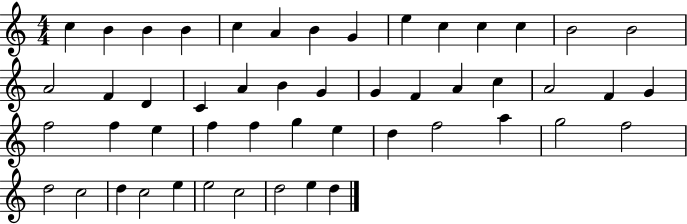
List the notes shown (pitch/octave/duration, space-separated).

C5/q B4/q B4/q B4/q C5/q A4/q B4/q G4/q E5/q C5/q C5/q C5/q B4/h B4/h A4/h F4/q D4/q C4/q A4/q B4/q G4/q G4/q F4/q A4/q C5/q A4/h F4/q G4/q F5/h F5/q E5/q F5/q F5/q G5/q E5/q D5/q F5/h A5/q G5/h F5/h D5/h C5/h D5/q C5/h E5/q E5/h C5/h D5/h E5/q D5/q